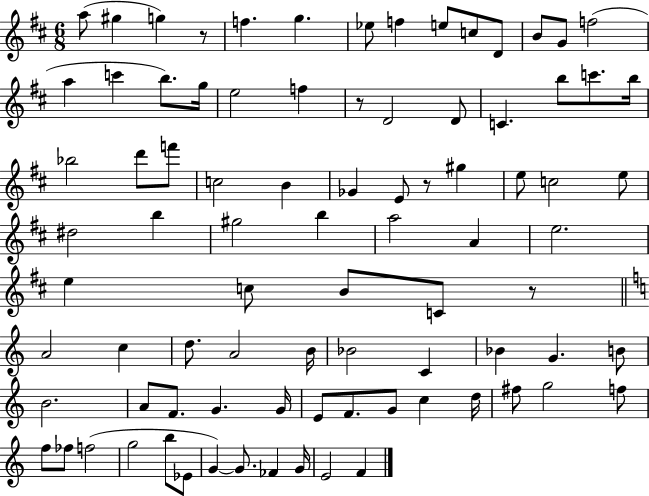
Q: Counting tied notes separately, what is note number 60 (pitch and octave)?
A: F4